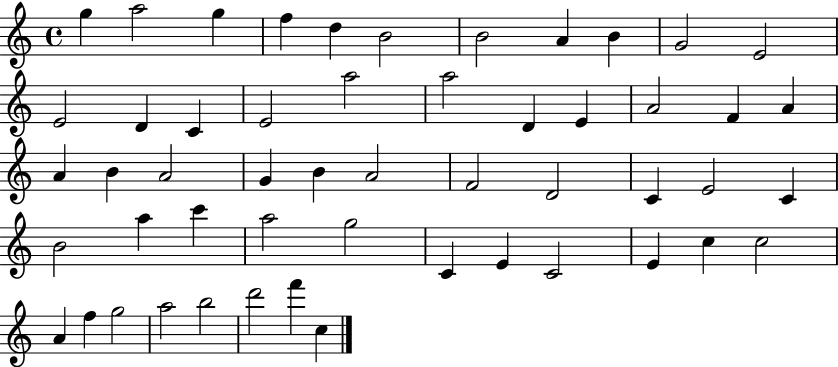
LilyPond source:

{
  \clef treble
  \time 4/4
  \defaultTimeSignature
  \key c \major
  g''4 a''2 g''4 | f''4 d''4 b'2 | b'2 a'4 b'4 | g'2 e'2 | \break e'2 d'4 c'4 | e'2 a''2 | a''2 d'4 e'4 | a'2 f'4 a'4 | \break a'4 b'4 a'2 | g'4 b'4 a'2 | f'2 d'2 | c'4 e'2 c'4 | \break b'2 a''4 c'''4 | a''2 g''2 | c'4 e'4 c'2 | e'4 c''4 c''2 | \break a'4 f''4 g''2 | a''2 b''2 | d'''2 f'''4 c''4 | \bar "|."
}